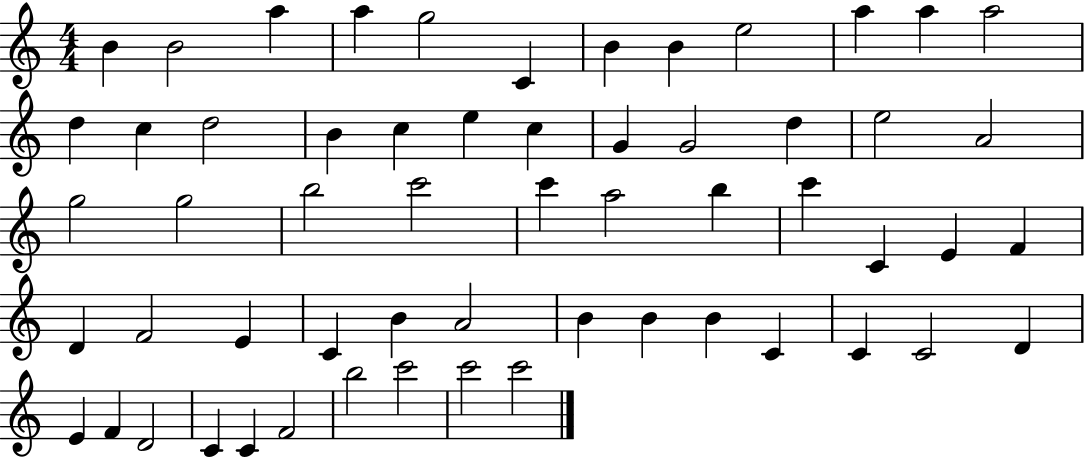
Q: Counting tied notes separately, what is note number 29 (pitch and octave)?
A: C6